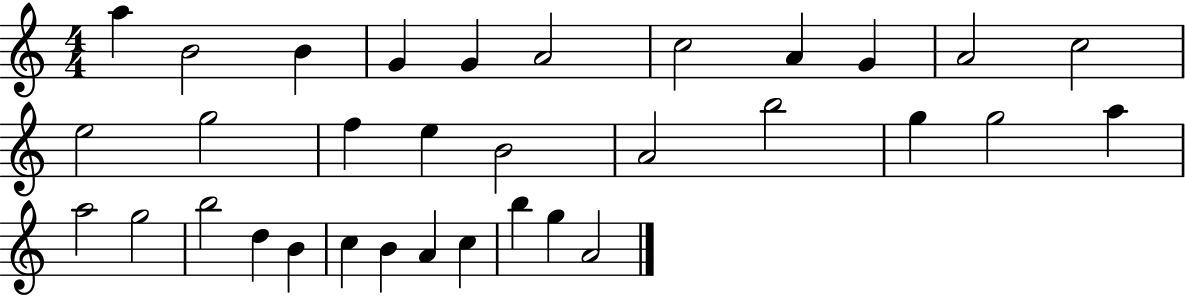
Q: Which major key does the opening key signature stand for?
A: C major